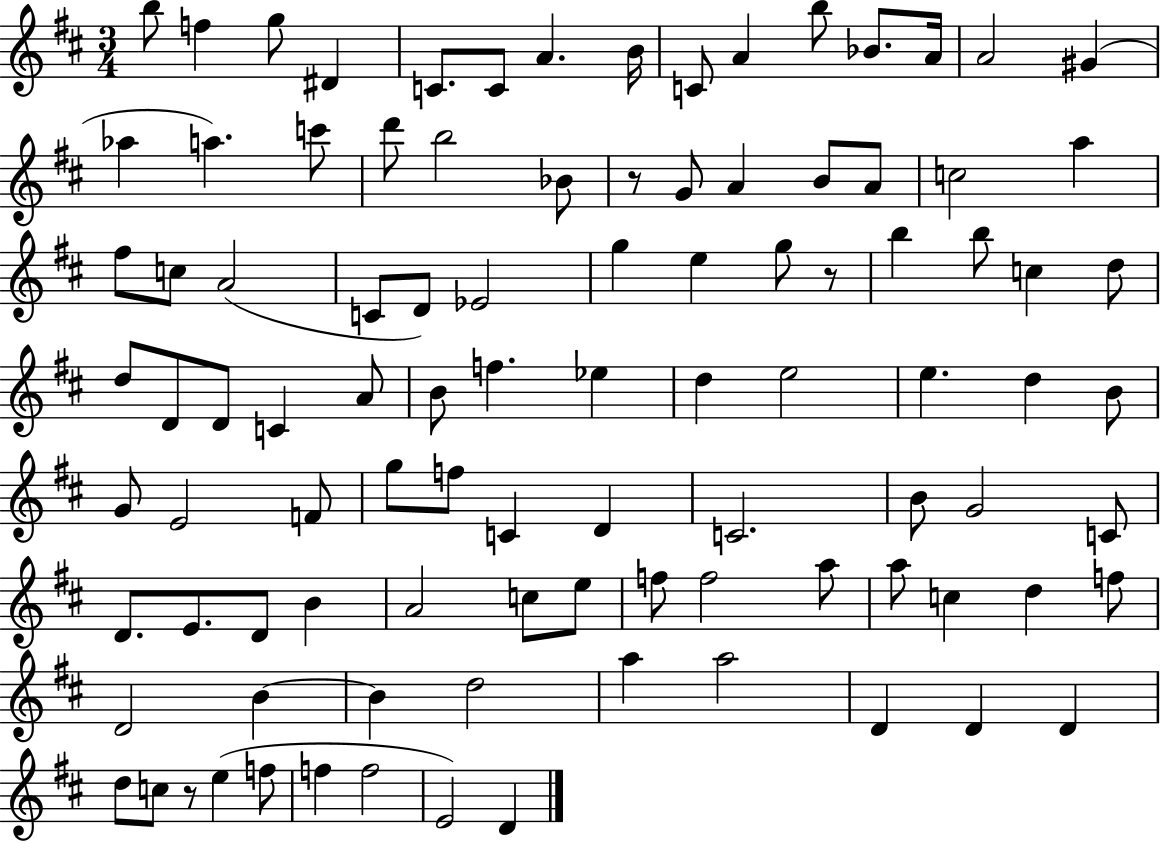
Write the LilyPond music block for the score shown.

{
  \clef treble
  \numericTimeSignature
  \time 3/4
  \key d \major
  b''8 f''4 g''8 dis'4 | c'8. c'8 a'4. b'16 | c'8 a'4 b''8 bes'8. a'16 | a'2 gis'4( | \break aes''4 a''4.) c'''8 | d'''8 b''2 bes'8 | r8 g'8 a'4 b'8 a'8 | c''2 a''4 | \break fis''8 c''8 a'2( | c'8 d'8) ees'2 | g''4 e''4 g''8 r8 | b''4 b''8 c''4 d''8 | \break d''8 d'8 d'8 c'4 a'8 | b'8 f''4. ees''4 | d''4 e''2 | e''4. d''4 b'8 | \break g'8 e'2 f'8 | g''8 f''8 c'4 d'4 | c'2. | b'8 g'2 c'8 | \break d'8. e'8. d'8 b'4 | a'2 c''8 e''8 | f''8 f''2 a''8 | a''8 c''4 d''4 f''8 | \break d'2 b'4~ | b'4 d''2 | a''4 a''2 | d'4 d'4 d'4 | \break d''8 c''8 r8 e''4( f''8 | f''4 f''2 | e'2) d'4 | \bar "|."
}